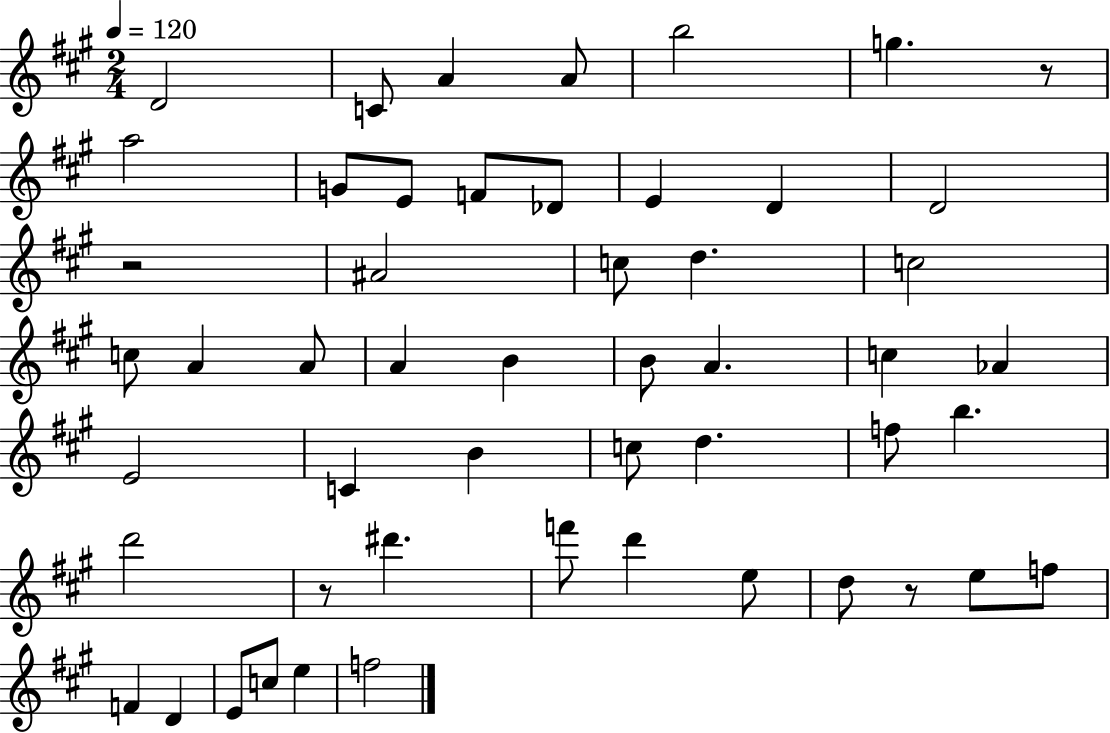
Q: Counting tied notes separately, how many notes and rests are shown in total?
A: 52